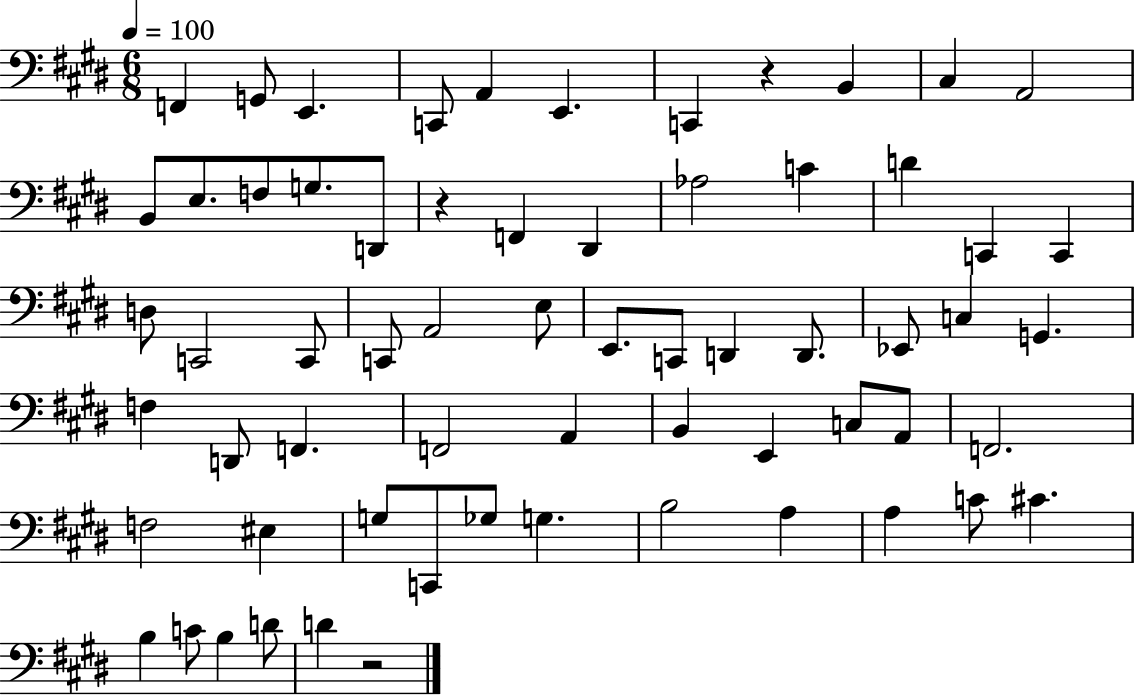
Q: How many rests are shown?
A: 3